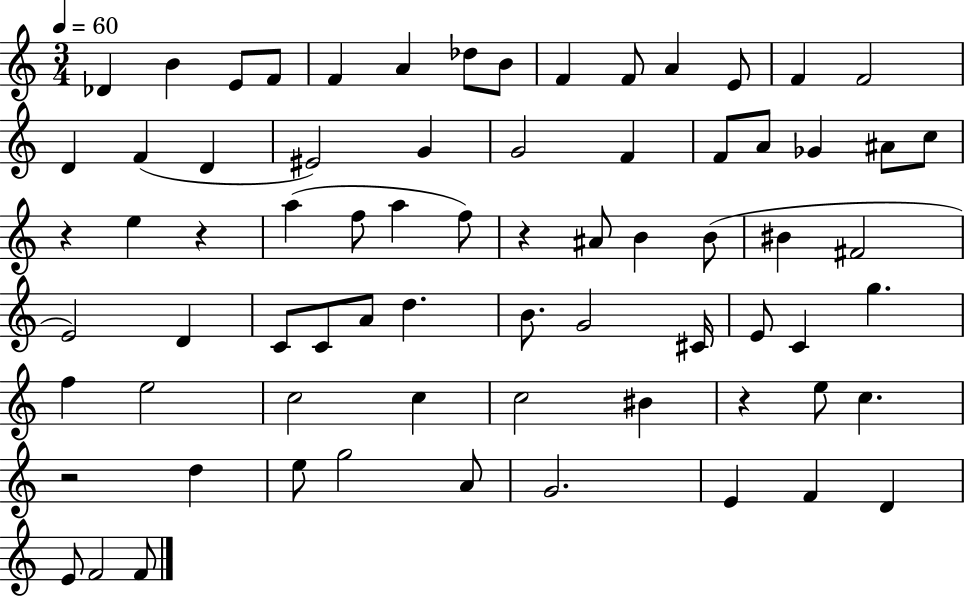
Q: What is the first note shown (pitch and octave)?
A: Db4